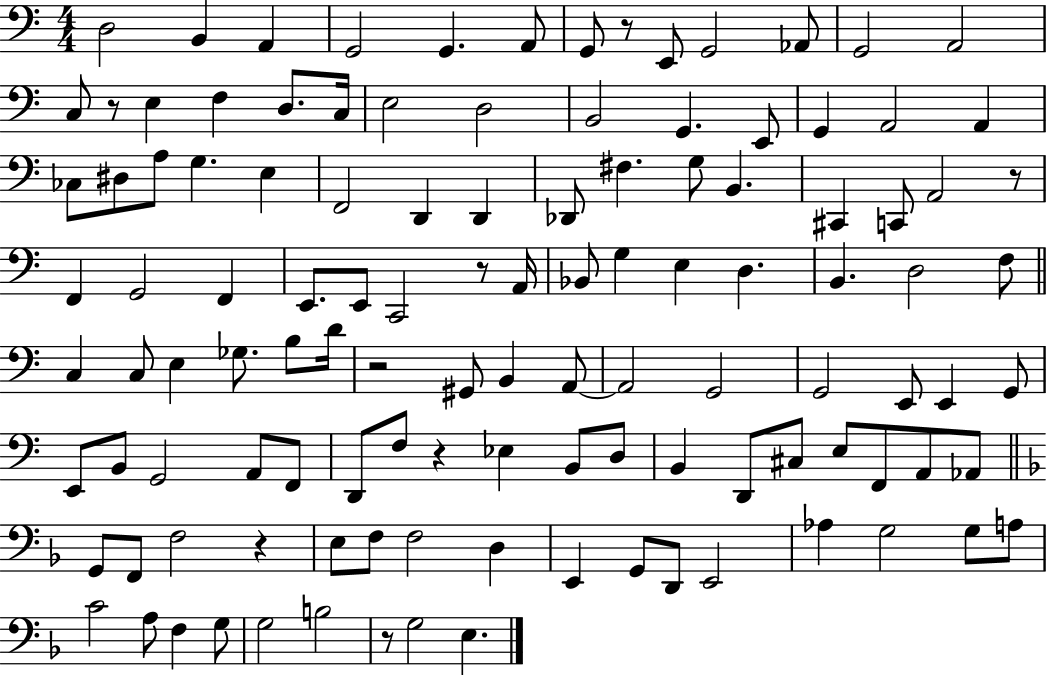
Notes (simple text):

D3/h B2/q A2/q G2/h G2/q. A2/e G2/e R/e E2/e G2/h Ab2/e G2/h A2/h C3/e R/e E3/q F3/q D3/e. C3/s E3/h D3/h B2/h G2/q. E2/e G2/q A2/h A2/q Cb3/e D#3/e A3/e G3/q. E3/q F2/h D2/q D2/q Db2/e F#3/q. G3/e B2/q. C#2/q C2/e A2/h R/e F2/q G2/h F2/q E2/e. E2/e C2/h R/e A2/s Bb2/e G3/q E3/q D3/q. B2/q. D3/h F3/e C3/q C3/e E3/q Gb3/e. B3/e D4/s R/h G#2/e B2/q A2/e A2/h G2/h G2/h E2/e E2/q G2/e E2/e B2/e G2/h A2/e F2/e D2/e F3/e R/q Eb3/q B2/e D3/e B2/q D2/e C#3/e E3/e F2/e A2/e Ab2/e G2/e F2/e F3/h R/q E3/e F3/e F3/h D3/q E2/q G2/e D2/e E2/h Ab3/q G3/h G3/e A3/e C4/h A3/e F3/q G3/e G3/h B3/h R/e G3/h E3/q.